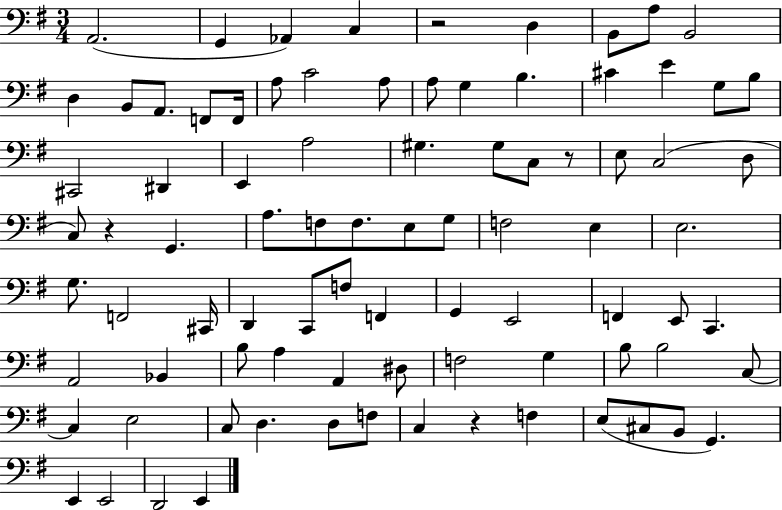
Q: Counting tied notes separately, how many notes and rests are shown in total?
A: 86